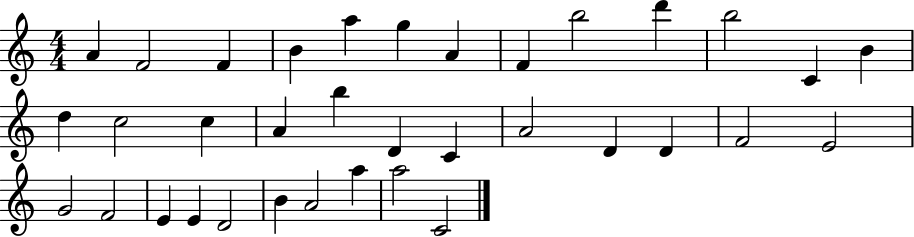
A4/q F4/h F4/q B4/q A5/q G5/q A4/q F4/q B5/h D6/q B5/h C4/q B4/q D5/q C5/h C5/q A4/q B5/q D4/q C4/q A4/h D4/q D4/q F4/h E4/h G4/h F4/h E4/q E4/q D4/h B4/q A4/h A5/q A5/h C4/h